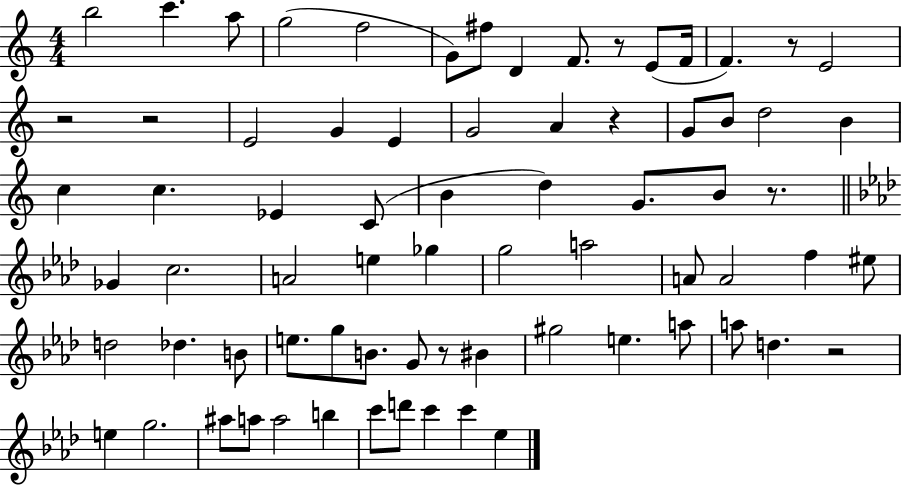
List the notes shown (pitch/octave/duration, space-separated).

B5/h C6/q. A5/e G5/h F5/h G4/e F#5/e D4/q F4/e. R/e E4/e F4/s F4/q. R/e E4/h R/h R/h E4/h G4/q E4/q G4/h A4/q R/q G4/e B4/e D5/h B4/q C5/q C5/q. Eb4/q C4/e B4/q D5/q G4/e. B4/e R/e. Gb4/q C5/h. A4/h E5/q Gb5/q G5/h A5/h A4/e A4/h F5/q E#5/e D5/h Db5/q. B4/e E5/e. G5/e B4/e. G4/e R/e B#4/q G#5/h E5/q. A5/e A5/e D5/q. R/h E5/q G5/h. A#5/e A5/e A5/h B5/q C6/e D6/e C6/q C6/q Eb5/q